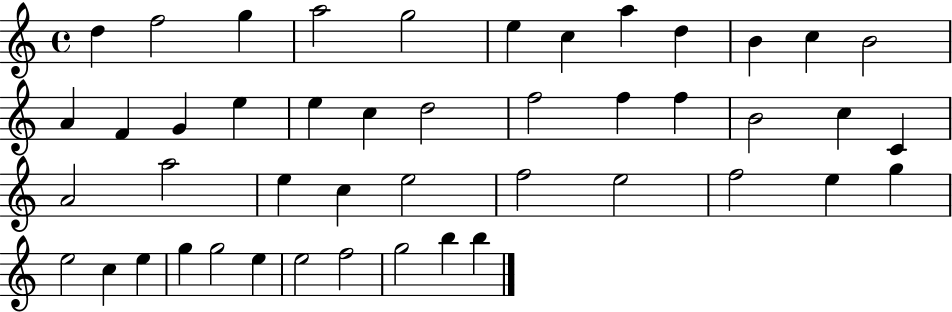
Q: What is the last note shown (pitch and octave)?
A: B5